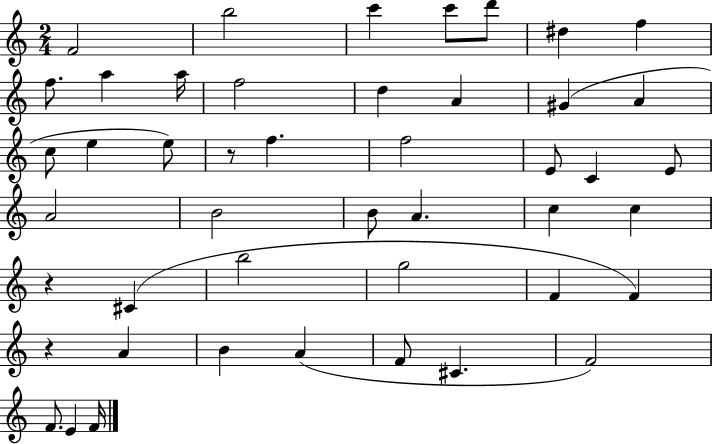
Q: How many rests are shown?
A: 3